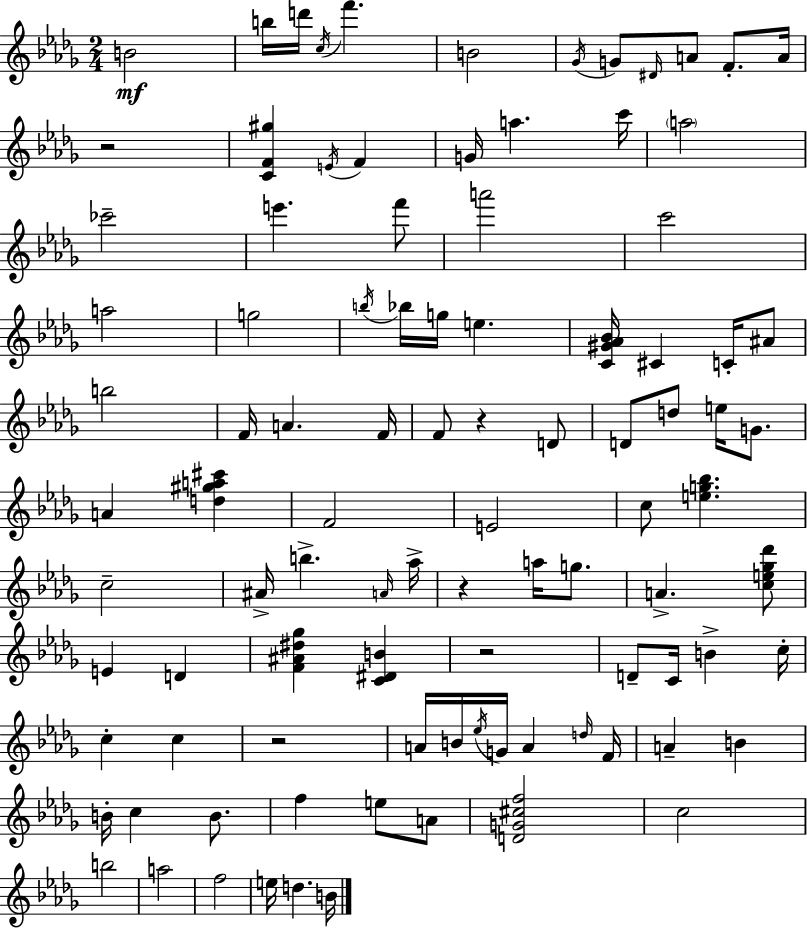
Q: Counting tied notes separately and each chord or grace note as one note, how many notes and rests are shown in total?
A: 97